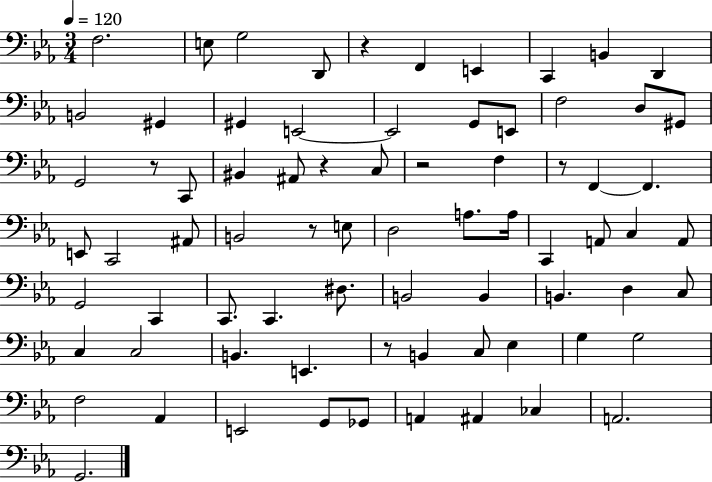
F3/h. E3/e G3/h D2/e R/q F2/q E2/q C2/q B2/q D2/q B2/h G#2/q G#2/q E2/h E2/h G2/e E2/e F3/h D3/e G#2/e G2/h R/e C2/e B#2/q A#2/e R/q C3/e R/h F3/q R/e F2/q F2/q. E2/e C2/h A#2/e B2/h R/e E3/e D3/h A3/e. A3/s C2/q A2/e C3/q A2/e G2/h C2/q C2/e. C2/q. D#3/e. B2/h B2/q B2/q. D3/q C3/e C3/q C3/h B2/q. E2/q. R/e B2/q C3/e Eb3/q G3/q G3/h F3/h Ab2/q E2/h G2/e Gb2/e A2/q A#2/q Cb3/q A2/h. G2/h.